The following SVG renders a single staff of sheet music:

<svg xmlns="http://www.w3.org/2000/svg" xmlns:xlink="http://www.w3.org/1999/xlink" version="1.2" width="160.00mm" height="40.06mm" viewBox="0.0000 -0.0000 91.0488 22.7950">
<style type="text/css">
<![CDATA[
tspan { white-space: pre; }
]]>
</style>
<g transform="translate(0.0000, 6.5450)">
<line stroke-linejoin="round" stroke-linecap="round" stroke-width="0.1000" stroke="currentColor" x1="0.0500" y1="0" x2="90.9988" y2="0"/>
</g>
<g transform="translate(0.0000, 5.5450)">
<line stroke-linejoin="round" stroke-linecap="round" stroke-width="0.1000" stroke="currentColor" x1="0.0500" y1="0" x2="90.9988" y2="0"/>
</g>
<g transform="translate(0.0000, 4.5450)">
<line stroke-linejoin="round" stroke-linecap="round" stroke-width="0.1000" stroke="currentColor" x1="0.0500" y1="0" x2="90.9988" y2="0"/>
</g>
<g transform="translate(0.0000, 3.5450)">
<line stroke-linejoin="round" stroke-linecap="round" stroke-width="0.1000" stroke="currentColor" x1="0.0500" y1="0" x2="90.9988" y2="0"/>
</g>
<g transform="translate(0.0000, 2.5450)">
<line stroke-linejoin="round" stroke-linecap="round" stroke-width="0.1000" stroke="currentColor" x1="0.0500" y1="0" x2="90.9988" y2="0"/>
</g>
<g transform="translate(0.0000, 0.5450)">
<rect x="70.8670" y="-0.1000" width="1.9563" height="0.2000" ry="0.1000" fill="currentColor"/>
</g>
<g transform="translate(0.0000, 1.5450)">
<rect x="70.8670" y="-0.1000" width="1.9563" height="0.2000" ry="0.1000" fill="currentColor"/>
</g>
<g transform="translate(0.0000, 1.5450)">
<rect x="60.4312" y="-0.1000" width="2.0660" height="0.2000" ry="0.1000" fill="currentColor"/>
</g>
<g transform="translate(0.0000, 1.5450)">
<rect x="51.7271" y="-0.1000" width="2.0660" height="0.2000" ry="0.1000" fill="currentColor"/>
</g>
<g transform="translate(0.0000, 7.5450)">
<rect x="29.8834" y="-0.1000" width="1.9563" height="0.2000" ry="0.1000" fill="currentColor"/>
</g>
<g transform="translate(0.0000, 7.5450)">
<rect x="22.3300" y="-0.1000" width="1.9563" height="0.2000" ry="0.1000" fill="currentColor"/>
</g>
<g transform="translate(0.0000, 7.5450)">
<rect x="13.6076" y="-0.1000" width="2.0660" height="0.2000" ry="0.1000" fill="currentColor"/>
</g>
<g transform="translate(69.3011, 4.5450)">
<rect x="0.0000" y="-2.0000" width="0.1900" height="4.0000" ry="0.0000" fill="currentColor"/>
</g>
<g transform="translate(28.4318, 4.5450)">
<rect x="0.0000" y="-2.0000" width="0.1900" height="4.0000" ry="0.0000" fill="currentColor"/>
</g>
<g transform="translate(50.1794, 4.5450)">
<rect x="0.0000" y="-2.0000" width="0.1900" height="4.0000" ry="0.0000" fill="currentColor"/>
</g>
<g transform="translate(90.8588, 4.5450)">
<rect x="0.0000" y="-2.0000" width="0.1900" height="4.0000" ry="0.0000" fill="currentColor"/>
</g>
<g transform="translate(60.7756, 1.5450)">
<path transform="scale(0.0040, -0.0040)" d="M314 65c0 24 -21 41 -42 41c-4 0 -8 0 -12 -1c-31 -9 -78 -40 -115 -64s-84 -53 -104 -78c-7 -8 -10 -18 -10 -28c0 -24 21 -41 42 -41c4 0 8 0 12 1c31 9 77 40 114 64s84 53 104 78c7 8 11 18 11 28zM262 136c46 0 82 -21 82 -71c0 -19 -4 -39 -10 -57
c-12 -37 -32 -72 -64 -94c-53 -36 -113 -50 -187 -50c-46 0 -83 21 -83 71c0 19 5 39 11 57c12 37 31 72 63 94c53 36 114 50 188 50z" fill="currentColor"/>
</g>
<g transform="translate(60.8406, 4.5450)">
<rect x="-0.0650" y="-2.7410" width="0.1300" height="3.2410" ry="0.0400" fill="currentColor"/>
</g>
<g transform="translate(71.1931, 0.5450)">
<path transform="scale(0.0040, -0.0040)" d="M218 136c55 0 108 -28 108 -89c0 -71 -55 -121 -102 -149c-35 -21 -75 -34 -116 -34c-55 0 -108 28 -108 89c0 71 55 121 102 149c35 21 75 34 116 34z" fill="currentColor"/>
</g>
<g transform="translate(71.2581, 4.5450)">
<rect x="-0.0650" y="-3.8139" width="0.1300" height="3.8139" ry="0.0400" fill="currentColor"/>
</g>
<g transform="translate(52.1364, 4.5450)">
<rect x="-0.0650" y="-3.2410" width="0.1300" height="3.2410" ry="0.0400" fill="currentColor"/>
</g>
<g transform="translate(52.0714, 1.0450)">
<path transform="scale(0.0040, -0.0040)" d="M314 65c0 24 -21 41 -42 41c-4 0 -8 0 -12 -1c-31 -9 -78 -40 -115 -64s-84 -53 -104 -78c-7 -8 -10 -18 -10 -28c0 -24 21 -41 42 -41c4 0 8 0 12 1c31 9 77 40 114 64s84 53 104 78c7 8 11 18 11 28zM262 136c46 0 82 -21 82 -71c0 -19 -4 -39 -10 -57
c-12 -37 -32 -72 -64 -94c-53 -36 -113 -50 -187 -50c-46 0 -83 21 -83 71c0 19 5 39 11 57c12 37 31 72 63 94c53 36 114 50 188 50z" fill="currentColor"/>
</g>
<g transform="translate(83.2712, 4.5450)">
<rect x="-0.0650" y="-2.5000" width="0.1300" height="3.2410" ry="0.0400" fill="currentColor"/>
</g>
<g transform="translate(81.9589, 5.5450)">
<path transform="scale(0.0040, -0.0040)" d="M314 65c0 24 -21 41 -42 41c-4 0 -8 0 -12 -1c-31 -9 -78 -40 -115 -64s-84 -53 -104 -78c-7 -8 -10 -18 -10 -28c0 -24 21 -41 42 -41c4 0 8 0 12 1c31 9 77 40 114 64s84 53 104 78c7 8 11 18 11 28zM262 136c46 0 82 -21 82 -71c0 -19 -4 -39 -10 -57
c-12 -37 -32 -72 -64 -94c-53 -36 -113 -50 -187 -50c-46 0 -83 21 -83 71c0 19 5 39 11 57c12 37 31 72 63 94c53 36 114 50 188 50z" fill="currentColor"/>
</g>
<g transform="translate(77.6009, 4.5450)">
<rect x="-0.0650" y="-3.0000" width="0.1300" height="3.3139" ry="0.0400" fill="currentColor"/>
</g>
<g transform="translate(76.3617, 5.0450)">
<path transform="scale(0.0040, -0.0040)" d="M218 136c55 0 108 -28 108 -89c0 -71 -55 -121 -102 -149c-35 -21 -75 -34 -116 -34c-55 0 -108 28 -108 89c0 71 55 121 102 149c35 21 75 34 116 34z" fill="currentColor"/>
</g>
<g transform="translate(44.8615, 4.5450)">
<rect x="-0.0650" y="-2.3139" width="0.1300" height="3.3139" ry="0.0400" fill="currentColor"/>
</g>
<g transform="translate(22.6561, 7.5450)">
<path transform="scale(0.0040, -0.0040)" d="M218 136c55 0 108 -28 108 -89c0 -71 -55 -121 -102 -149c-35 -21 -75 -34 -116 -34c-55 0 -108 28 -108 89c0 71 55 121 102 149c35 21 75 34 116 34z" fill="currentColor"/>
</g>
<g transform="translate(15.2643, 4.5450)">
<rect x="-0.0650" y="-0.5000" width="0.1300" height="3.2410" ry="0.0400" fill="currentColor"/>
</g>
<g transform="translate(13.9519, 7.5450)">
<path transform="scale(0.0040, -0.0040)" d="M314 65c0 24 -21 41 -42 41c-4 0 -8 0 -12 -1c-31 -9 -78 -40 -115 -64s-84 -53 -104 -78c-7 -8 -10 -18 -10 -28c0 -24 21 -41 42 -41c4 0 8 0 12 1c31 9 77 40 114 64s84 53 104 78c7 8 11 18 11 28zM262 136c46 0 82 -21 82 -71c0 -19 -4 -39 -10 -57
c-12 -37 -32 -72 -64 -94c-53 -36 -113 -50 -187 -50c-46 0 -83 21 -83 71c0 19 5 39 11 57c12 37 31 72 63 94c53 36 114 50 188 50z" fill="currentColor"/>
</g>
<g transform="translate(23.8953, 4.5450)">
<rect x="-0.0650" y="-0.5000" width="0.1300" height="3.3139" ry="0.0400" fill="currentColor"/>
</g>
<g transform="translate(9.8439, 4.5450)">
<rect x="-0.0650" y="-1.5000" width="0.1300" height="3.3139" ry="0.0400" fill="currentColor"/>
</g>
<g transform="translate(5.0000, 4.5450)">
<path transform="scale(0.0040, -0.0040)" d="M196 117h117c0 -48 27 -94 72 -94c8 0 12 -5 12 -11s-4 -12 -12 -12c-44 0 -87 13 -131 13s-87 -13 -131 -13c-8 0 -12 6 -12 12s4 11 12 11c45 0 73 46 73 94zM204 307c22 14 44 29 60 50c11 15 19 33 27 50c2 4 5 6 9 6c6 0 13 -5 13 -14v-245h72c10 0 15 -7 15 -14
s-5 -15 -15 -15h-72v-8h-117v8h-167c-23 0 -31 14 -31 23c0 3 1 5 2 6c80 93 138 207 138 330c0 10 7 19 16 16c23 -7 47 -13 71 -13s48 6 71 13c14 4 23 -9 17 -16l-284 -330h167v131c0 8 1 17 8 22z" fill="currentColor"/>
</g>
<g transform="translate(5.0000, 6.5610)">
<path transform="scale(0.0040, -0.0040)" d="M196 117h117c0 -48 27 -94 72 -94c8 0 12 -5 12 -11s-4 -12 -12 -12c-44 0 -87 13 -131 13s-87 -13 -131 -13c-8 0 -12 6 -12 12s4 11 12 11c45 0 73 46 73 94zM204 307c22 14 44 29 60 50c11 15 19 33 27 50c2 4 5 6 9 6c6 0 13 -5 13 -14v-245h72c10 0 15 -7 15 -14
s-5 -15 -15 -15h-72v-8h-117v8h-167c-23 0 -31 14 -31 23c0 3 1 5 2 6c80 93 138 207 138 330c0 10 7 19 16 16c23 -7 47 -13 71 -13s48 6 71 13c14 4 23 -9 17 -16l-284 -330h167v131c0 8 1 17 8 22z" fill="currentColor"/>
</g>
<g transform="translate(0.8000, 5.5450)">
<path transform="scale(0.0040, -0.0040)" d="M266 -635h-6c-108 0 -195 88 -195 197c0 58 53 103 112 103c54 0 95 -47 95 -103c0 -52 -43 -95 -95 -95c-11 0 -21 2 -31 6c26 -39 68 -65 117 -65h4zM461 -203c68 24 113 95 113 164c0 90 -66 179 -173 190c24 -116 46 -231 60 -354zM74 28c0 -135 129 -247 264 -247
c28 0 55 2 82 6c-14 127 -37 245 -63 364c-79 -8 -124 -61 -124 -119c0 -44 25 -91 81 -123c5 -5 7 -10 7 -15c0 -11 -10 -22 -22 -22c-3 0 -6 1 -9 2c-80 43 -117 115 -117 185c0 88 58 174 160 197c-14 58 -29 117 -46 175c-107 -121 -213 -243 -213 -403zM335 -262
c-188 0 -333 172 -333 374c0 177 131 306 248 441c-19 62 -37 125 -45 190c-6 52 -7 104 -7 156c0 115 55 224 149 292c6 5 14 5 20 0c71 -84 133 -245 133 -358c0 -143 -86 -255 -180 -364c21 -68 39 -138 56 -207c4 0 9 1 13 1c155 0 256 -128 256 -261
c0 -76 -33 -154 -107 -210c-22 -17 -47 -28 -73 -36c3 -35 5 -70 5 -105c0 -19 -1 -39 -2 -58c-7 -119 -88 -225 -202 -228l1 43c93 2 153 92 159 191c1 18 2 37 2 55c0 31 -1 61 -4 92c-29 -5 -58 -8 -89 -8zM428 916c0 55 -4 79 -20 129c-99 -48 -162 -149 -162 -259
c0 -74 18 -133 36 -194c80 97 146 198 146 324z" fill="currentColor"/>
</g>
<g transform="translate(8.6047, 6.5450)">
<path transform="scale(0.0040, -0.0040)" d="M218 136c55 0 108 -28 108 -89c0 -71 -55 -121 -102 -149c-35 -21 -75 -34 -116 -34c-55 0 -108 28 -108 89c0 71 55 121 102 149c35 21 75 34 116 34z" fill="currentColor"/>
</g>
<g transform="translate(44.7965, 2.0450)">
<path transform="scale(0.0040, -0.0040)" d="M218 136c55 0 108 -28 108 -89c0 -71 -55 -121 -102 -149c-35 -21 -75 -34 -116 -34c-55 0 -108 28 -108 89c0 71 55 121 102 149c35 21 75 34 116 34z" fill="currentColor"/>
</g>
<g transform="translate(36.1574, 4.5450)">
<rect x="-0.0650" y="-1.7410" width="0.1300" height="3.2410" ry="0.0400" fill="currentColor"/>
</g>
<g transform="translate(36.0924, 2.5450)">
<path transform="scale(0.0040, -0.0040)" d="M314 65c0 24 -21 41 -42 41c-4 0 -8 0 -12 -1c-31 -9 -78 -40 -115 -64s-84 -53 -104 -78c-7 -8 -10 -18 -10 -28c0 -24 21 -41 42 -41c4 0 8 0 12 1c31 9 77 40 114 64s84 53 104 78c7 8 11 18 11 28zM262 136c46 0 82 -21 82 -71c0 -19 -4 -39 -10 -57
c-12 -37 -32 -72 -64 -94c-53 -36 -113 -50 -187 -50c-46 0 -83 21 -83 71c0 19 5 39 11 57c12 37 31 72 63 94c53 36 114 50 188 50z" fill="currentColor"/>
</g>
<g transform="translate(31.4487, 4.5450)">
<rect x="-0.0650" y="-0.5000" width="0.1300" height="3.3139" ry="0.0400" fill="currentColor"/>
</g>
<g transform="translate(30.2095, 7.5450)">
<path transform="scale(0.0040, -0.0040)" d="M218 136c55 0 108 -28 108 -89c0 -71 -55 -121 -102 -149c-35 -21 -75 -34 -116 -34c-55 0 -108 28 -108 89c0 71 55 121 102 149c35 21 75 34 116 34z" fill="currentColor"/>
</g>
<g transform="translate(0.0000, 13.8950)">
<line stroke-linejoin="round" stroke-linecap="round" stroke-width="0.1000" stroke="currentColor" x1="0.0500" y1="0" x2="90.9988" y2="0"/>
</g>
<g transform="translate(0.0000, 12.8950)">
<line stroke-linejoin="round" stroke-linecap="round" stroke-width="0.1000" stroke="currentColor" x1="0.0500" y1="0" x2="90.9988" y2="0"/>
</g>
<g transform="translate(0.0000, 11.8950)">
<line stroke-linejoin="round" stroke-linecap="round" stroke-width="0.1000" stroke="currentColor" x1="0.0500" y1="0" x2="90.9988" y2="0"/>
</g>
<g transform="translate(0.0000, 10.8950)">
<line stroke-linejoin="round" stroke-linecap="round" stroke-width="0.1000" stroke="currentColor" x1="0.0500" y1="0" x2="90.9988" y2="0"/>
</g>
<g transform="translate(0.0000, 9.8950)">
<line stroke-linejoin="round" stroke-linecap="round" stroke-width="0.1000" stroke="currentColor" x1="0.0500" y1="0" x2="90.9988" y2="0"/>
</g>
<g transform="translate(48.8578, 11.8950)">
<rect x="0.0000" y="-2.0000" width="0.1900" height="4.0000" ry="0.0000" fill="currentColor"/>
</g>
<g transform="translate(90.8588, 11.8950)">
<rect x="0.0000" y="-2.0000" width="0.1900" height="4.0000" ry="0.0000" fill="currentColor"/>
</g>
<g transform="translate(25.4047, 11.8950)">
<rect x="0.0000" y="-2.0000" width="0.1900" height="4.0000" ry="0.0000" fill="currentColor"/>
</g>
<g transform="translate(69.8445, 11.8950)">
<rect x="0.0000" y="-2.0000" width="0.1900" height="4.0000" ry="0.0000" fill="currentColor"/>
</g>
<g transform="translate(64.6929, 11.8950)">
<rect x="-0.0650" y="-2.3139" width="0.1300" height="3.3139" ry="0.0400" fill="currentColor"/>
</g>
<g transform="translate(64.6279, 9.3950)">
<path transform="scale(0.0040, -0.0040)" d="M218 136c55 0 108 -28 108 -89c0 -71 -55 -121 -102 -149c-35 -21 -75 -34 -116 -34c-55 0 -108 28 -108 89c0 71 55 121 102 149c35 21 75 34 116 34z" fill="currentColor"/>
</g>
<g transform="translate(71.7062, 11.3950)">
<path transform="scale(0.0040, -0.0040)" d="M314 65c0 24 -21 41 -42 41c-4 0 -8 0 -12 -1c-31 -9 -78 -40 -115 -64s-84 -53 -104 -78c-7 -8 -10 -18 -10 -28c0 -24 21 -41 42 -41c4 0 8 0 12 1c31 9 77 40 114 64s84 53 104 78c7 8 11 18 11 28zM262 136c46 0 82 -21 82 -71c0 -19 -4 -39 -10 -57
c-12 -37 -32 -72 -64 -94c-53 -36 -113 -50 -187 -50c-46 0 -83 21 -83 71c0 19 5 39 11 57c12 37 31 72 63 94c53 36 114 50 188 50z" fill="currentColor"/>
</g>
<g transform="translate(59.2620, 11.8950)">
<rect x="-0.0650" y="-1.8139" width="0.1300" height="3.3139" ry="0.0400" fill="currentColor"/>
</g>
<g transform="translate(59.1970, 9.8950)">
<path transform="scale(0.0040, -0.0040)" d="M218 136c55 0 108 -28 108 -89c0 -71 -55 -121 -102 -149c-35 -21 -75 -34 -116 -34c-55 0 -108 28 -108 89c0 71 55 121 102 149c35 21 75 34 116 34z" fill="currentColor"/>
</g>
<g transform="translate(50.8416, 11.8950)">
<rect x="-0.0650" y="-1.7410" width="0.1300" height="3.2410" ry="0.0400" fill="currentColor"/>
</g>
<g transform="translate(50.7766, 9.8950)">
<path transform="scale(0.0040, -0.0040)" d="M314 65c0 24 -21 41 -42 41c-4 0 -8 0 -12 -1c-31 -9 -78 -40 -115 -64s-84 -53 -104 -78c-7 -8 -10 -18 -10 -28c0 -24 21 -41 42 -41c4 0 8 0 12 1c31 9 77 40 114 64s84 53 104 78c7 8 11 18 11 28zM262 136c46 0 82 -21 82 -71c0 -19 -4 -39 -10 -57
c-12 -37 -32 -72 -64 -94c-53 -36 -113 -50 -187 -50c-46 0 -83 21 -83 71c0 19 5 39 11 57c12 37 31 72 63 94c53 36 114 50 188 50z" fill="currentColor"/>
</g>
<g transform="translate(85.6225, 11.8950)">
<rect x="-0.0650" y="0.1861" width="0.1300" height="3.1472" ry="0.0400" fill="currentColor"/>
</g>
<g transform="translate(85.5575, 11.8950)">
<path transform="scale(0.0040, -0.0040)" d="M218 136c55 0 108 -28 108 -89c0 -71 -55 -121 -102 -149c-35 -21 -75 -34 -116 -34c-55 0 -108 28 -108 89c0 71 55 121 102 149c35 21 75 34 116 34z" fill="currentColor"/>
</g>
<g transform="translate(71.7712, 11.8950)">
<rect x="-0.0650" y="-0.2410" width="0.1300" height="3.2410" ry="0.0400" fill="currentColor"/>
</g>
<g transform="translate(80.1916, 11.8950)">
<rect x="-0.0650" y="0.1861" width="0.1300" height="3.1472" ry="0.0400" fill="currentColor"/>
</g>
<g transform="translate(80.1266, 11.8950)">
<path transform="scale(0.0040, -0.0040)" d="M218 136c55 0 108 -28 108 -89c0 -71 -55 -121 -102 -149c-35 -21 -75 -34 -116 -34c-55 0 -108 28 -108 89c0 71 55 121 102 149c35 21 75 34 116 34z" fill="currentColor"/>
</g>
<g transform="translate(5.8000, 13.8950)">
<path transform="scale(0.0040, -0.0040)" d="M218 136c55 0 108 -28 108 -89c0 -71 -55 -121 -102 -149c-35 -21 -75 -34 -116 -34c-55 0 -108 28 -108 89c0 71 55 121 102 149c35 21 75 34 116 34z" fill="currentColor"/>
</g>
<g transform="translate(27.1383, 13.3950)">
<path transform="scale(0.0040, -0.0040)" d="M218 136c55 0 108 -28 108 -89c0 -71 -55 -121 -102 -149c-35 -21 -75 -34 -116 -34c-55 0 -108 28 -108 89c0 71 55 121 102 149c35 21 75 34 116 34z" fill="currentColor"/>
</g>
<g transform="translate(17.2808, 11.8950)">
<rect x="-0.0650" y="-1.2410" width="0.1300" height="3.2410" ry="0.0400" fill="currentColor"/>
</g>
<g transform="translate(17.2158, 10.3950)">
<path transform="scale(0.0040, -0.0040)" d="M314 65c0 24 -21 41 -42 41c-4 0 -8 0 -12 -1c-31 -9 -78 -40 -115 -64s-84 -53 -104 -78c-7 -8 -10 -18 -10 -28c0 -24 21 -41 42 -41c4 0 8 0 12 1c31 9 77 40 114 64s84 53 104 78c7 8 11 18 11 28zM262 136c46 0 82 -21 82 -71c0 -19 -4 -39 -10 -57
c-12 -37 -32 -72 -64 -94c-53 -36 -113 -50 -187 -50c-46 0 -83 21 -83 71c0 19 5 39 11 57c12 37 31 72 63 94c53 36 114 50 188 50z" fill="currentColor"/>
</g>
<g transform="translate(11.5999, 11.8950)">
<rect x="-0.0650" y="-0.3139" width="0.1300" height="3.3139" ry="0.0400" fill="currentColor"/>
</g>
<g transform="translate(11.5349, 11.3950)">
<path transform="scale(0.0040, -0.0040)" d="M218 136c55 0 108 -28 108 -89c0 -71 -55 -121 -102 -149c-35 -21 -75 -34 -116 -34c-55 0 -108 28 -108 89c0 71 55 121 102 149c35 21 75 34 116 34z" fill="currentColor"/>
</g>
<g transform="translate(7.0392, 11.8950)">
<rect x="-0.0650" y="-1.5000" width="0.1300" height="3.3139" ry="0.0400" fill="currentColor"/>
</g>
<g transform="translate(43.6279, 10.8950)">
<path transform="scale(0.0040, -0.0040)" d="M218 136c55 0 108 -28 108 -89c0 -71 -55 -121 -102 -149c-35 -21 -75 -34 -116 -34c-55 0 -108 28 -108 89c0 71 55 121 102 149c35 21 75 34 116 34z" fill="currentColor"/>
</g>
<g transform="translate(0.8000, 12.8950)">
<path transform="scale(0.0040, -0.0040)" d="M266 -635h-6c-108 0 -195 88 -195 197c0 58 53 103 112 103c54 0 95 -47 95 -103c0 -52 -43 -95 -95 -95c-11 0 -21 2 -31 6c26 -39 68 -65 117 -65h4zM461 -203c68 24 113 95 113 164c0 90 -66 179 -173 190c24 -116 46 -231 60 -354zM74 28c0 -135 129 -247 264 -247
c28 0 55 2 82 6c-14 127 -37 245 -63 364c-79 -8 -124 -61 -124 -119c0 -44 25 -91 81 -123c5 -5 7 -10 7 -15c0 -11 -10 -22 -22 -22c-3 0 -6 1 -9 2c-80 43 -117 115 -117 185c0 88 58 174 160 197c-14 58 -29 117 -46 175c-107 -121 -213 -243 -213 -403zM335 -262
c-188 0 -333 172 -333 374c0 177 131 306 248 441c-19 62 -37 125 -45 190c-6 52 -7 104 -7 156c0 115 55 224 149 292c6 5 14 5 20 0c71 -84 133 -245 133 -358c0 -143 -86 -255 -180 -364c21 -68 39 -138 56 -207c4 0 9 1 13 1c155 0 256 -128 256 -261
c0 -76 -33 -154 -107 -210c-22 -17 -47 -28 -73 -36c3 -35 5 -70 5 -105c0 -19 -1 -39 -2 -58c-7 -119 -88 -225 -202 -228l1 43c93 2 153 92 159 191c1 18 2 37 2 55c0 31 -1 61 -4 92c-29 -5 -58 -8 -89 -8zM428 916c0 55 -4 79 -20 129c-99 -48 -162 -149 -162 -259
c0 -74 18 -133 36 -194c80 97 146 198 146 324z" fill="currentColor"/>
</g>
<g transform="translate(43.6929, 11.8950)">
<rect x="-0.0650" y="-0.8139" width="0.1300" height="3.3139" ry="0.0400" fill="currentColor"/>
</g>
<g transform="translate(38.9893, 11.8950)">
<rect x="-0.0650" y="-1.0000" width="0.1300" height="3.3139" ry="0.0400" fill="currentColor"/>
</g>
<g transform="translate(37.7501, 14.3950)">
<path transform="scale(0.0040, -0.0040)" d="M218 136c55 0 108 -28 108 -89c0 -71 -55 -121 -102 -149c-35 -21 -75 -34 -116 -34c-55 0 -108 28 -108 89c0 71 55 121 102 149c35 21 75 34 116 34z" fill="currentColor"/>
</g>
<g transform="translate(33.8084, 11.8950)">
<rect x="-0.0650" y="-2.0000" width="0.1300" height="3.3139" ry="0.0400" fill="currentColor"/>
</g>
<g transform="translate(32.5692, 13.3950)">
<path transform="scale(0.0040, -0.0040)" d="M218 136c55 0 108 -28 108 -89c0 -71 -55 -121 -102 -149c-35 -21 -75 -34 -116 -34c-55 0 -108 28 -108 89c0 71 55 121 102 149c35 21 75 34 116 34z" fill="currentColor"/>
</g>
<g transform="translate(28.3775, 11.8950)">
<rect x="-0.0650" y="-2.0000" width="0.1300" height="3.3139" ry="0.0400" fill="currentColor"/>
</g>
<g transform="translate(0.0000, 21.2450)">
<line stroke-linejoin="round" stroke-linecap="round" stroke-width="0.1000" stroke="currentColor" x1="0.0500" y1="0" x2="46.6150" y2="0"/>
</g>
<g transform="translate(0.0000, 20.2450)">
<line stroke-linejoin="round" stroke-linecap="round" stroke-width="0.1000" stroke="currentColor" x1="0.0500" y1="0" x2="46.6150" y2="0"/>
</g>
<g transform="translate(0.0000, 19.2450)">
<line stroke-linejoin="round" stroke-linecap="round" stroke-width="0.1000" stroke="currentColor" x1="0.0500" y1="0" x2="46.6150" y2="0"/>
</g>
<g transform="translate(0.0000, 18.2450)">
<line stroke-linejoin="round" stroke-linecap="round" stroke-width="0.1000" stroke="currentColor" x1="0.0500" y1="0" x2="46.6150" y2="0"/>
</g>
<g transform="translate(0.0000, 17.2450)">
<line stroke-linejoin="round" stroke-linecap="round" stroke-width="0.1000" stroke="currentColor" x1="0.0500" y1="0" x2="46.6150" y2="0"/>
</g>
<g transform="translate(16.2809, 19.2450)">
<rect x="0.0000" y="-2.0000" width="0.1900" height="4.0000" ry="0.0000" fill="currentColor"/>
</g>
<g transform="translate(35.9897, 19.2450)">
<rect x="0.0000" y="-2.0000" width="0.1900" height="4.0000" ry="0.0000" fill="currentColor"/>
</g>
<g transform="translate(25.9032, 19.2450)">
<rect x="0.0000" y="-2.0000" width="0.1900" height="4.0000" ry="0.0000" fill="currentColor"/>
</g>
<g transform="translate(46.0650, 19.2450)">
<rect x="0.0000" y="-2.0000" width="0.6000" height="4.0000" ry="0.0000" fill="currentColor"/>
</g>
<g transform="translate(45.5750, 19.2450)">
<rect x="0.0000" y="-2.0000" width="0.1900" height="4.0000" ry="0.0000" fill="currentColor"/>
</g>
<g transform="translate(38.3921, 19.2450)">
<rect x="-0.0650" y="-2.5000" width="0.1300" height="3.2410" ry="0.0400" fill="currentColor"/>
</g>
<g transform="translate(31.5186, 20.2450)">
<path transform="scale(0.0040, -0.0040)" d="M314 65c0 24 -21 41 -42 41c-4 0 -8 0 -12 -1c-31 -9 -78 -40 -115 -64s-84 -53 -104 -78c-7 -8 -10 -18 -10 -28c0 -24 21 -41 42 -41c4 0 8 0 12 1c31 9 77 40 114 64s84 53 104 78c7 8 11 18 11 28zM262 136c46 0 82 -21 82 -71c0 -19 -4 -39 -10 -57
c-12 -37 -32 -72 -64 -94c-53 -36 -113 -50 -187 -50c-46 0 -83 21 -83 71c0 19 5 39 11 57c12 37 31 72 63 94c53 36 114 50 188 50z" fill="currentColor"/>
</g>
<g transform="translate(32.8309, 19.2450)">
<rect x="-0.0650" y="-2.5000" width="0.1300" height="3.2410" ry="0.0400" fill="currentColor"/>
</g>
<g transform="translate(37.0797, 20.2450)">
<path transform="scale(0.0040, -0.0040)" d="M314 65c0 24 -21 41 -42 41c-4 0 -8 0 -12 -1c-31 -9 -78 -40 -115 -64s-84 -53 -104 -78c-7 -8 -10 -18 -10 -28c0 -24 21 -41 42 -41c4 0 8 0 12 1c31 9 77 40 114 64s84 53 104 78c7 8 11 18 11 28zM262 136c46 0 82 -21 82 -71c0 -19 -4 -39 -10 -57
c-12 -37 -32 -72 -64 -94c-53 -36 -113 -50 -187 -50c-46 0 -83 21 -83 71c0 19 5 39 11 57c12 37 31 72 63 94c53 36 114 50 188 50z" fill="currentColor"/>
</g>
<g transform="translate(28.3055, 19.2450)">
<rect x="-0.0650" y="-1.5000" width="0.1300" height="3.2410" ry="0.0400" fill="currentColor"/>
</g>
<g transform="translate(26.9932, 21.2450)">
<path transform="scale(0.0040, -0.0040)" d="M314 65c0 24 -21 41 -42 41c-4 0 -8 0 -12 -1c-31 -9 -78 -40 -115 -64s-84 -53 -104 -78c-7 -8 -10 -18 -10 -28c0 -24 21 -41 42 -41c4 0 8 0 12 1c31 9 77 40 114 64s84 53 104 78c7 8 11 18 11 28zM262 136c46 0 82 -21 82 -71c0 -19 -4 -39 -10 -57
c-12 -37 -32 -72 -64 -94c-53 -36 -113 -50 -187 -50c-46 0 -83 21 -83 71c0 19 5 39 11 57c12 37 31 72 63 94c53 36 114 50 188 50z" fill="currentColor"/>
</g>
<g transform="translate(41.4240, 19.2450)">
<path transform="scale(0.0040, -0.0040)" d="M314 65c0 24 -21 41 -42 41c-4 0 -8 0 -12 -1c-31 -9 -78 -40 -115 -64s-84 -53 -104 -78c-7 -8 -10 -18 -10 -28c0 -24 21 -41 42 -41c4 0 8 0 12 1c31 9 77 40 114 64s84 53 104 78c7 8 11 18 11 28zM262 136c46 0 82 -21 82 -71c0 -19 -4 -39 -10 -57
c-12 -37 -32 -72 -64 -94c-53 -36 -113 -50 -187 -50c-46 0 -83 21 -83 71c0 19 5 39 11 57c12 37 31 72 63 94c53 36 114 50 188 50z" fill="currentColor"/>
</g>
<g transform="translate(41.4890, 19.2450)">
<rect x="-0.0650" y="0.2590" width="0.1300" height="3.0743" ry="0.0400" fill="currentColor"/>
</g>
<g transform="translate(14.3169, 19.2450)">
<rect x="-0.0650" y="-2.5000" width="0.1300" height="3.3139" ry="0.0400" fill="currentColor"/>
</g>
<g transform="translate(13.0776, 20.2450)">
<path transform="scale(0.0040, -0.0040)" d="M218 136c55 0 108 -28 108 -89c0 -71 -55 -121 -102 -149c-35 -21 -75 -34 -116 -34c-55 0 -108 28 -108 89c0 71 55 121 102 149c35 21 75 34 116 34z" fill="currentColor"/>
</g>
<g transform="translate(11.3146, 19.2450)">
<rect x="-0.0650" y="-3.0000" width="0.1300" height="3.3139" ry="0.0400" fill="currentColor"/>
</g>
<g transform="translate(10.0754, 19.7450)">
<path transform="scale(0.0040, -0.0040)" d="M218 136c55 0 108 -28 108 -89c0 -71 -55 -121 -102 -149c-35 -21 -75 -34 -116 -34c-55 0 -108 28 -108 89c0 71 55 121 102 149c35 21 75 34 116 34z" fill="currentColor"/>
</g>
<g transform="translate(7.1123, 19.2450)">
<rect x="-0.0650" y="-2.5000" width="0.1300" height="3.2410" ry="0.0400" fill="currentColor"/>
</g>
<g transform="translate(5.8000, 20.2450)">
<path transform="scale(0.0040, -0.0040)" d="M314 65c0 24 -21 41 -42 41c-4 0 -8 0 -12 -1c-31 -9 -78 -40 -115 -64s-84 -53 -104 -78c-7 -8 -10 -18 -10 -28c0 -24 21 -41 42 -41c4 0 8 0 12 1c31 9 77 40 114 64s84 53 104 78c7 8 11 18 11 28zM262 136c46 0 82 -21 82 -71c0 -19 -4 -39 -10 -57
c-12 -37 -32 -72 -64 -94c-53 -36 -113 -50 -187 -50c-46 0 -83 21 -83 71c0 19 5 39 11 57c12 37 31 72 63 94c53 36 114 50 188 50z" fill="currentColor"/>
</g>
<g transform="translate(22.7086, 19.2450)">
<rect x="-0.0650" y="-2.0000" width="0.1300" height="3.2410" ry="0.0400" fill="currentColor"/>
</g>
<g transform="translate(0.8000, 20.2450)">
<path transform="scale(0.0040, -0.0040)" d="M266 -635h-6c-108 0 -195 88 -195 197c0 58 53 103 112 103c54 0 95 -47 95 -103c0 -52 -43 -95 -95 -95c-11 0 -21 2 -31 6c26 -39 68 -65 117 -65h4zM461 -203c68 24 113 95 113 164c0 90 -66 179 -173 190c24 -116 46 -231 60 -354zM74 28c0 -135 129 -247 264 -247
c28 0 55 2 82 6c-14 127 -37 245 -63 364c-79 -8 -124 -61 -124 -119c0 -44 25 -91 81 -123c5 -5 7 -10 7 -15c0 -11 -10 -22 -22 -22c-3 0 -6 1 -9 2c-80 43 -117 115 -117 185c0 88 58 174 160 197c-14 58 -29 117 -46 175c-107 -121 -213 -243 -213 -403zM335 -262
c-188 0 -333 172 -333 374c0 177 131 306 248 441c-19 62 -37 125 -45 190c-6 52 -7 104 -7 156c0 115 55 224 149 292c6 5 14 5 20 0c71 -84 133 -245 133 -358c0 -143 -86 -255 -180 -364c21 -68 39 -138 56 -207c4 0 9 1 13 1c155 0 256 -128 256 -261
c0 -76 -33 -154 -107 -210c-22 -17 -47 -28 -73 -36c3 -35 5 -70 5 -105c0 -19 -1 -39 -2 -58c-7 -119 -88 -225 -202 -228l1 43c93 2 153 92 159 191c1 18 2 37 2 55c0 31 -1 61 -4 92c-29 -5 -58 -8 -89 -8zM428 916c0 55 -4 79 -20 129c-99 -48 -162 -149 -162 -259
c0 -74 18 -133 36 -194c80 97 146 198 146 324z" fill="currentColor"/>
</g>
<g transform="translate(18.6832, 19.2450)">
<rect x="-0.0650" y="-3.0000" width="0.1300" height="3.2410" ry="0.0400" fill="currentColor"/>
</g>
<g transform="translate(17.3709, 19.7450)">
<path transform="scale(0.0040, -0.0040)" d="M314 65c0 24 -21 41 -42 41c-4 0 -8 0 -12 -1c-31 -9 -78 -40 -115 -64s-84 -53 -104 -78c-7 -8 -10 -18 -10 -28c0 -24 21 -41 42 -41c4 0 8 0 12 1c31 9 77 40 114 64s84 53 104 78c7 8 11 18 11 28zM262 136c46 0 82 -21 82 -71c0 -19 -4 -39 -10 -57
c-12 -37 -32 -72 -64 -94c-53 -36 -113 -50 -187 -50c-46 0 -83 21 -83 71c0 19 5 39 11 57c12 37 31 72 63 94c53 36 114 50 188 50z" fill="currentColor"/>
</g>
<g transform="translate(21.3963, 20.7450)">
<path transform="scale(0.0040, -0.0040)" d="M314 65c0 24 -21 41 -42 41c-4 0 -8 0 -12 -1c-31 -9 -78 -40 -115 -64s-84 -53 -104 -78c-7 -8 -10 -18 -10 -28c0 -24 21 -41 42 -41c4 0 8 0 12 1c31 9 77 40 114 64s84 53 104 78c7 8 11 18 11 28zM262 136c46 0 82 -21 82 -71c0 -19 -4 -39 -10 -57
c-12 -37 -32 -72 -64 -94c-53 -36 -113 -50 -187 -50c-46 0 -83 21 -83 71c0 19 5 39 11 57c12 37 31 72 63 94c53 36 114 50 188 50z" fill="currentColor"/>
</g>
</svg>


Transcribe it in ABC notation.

X:1
T:
M:4/4
L:1/8
K:C
E2 C4 C2 | C2 f4 g2 | b4 a4 | c'2 A2 G4 |
E2 c2 e4 | F2 F2 D2 d2 | f4 f2 g2 | c4 B2 B2 |
G4 A2 G2 | A4 F4 | E4 G4 | G4 B4 |]